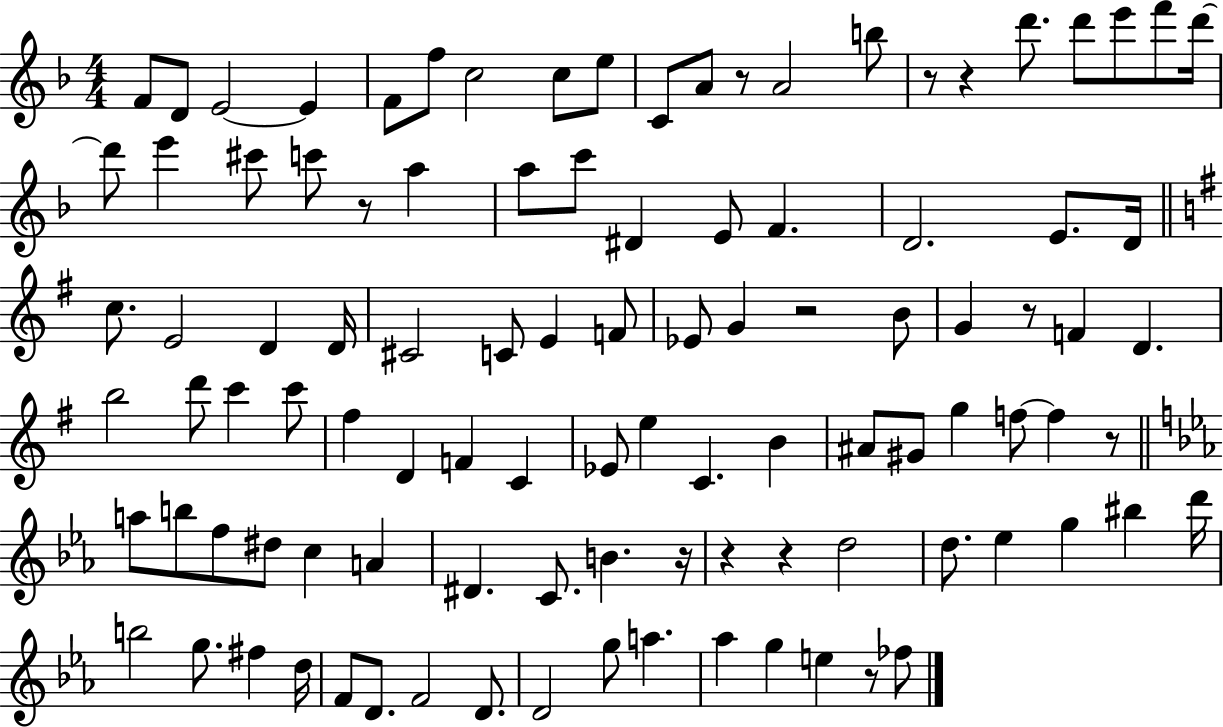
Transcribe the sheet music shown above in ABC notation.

X:1
T:
M:4/4
L:1/8
K:F
F D E4- E2 | F f c4 c e | C A z A4 =b | z z2 d'3/2 d' e' f' d'/2- |
d' e'2 ^c' =c' z a2 | a c' ^D2 E F3 | D6 E3/2 D/2 ||
K:Em
c3/2 E4 D2 D/2 | ^C4 =C E2 =F | _E G2 z4 B | G2 z =F2 D3 |
b4 d' c'2 c' | f2 D2 =F2 C2 | _E =e2 C3 B2 | ^A ^G =g2 =f- =f2 z ||
K:Cm
=a =b f ^d c2 =A2 | ^D3 C3/2 =B3 z/2 | z2 z2 d4 | d3/2 e2 g2 ^b2 d'/2 |
=b4 g3/2 ^f2 d/2 | F D3/2 F4 D3/2 | D4 g =a3 | a2 g2 =e2 z _f |]